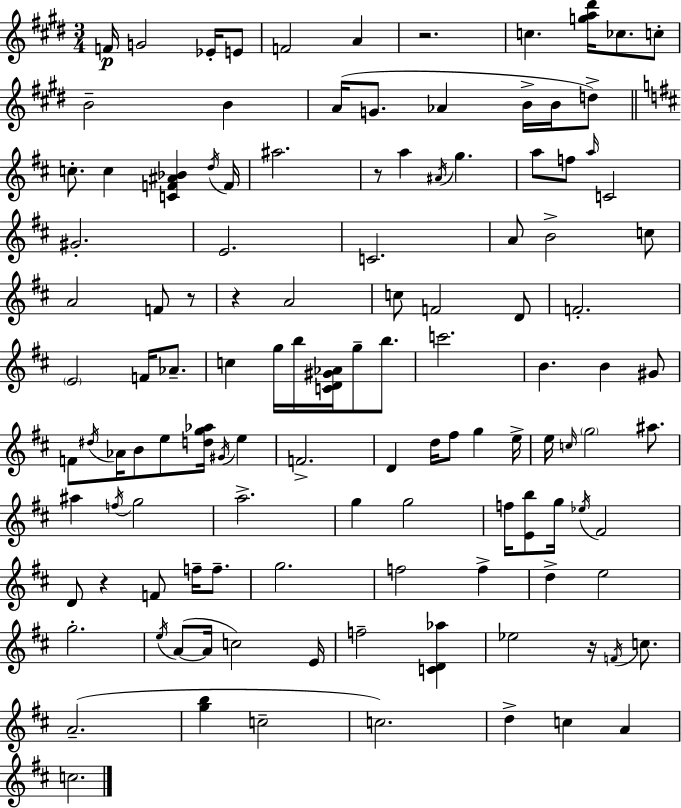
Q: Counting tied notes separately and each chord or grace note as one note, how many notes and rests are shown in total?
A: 120